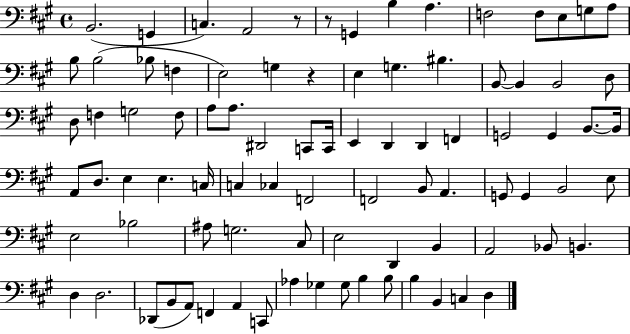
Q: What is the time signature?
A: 4/4